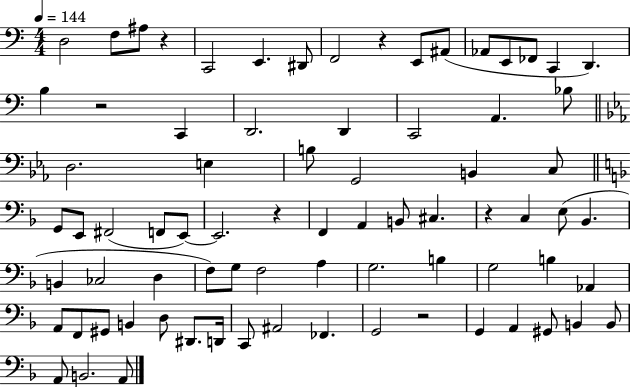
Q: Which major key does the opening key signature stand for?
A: C major